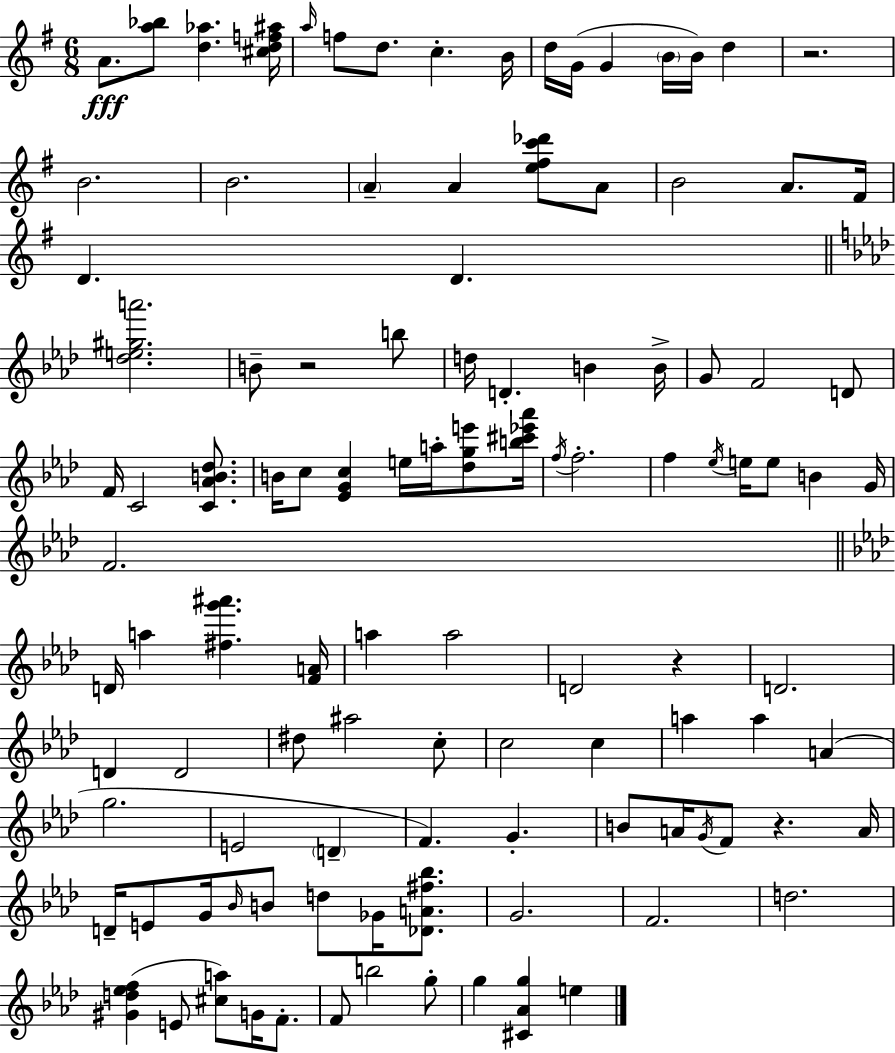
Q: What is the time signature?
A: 6/8